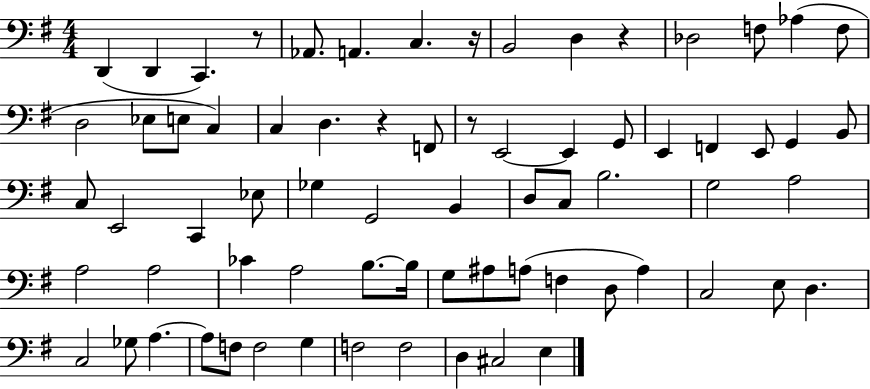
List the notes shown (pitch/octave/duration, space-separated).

D2/q D2/q C2/q. R/e Ab2/e. A2/q. C3/q. R/s B2/h D3/q R/q Db3/h F3/e Ab3/q F3/e D3/h Eb3/e E3/e C3/q C3/q D3/q. R/q F2/e R/e E2/h E2/q G2/e E2/q F2/q E2/e G2/q B2/e C3/e E2/h C2/q Eb3/e Gb3/q G2/h B2/q D3/e C3/e B3/h. G3/h A3/h A3/h A3/h Cb4/q A3/h B3/e. B3/s G3/e A#3/e A3/e F3/q D3/e A3/q C3/h E3/e D3/q. C3/h Gb3/e A3/q. A3/e F3/e F3/h G3/q F3/h F3/h D3/q C#3/h E3/q